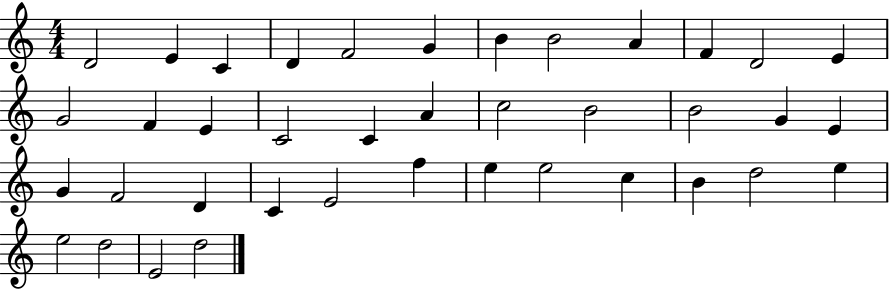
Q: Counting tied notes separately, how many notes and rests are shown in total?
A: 39